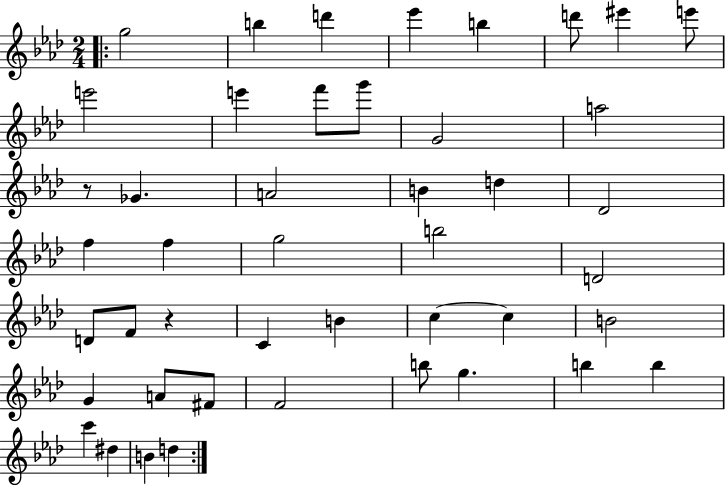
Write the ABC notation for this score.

X:1
T:
M:2/4
L:1/8
K:Ab
|: g4 | =b2 =d'2 | e'2 =b2 | =d' ^e'2 =e' |
=e'4 | =e'2 f' g' | G4 | =a4 |
z _G3 | =A4 | =B2 =d2 | D4 |
f2 f2 | g4 | =b4 | =D4 |
=D F z2 | C2 =B2 | c2- c2 | =B4 |
G2 =A ^F | F4 | =b g3 | =b2 =b2 |
c'2 ^d2 | =B2 =d2 :|